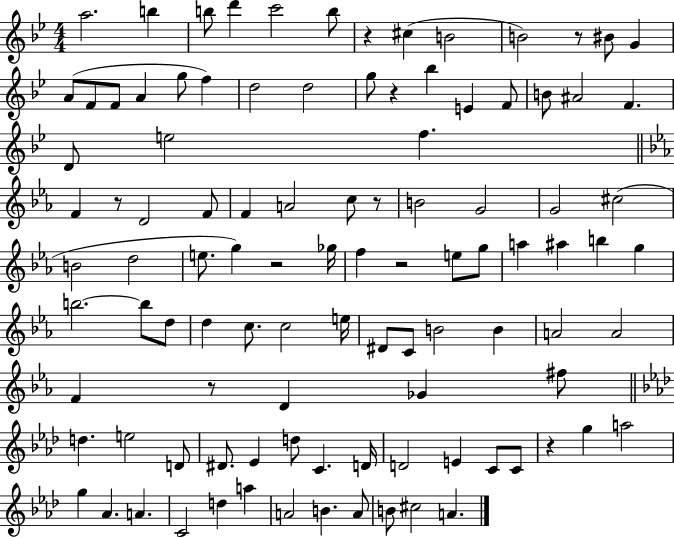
A5/h. B5/q B5/e D6/q C6/h B5/e R/q C#5/q B4/h B4/h R/e B#4/e G4/q A4/e F4/e F4/e A4/q G5/e F5/q D5/h D5/h G5/e R/q Bb5/q E4/q F4/e B4/e A#4/h F4/q. D4/e E5/h F5/q. F4/q R/e D4/h F4/e F4/q A4/h C5/e R/e B4/h G4/h G4/h C#5/h B4/h D5/h E5/e. G5/q R/h Gb5/s F5/q R/h E5/e G5/e A5/q A#5/q B5/q G5/q B5/h. B5/e D5/e D5/q C5/e. C5/h E5/s D#4/e C4/e B4/h B4/q A4/h A4/h F4/q R/e D4/q Gb4/q F#5/e D5/q. E5/h D4/e D#4/e. Eb4/q D5/e C4/q. D4/s D4/h E4/q C4/e C4/e R/q G5/q A5/h G5/q Ab4/q. A4/q. C4/h D5/q A5/q A4/h B4/q. A4/e B4/e C#5/h A4/q.